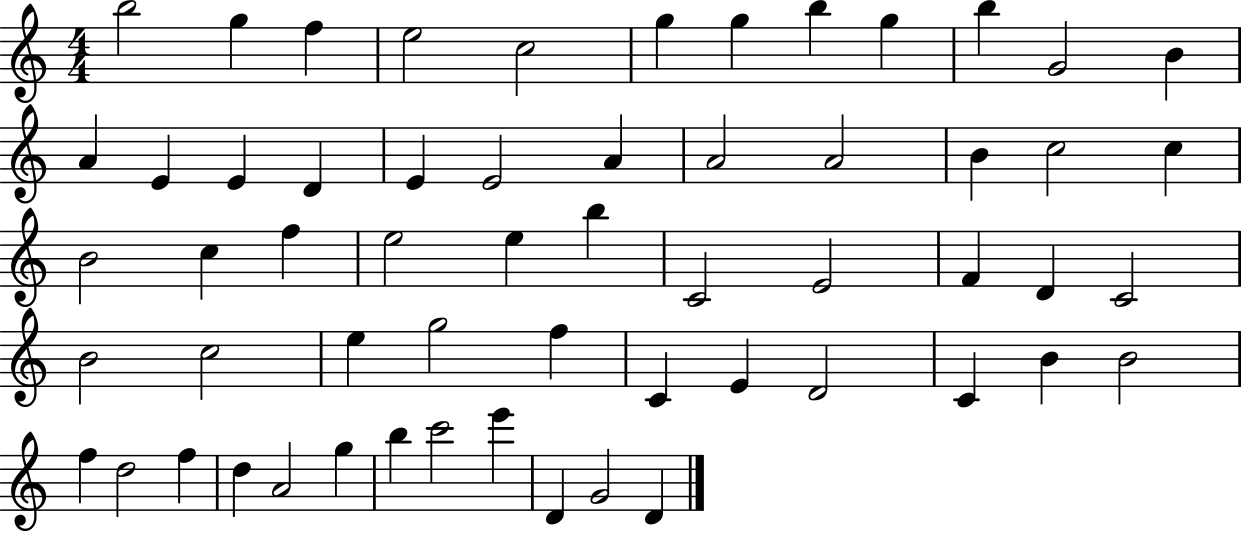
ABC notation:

X:1
T:
M:4/4
L:1/8
K:C
b4 g2 f2 | e4 c4 | g2 g2 b2 g2 | b2 G4 B2 |
A2 E2 E2 D2 | E2 E4 A2 | A4 A4 | B2 c4 c2 |
B4 c2 f2 | e4 e2 b2 | C4 E4 | F2 D2 C4 |
B4 c4 | e2 g4 f2 | C2 E2 D4 | C2 B2 B4 |
f2 d4 f2 | d2 A4 g2 | b2 c'4 e'2 | D2 G4 D2 |]